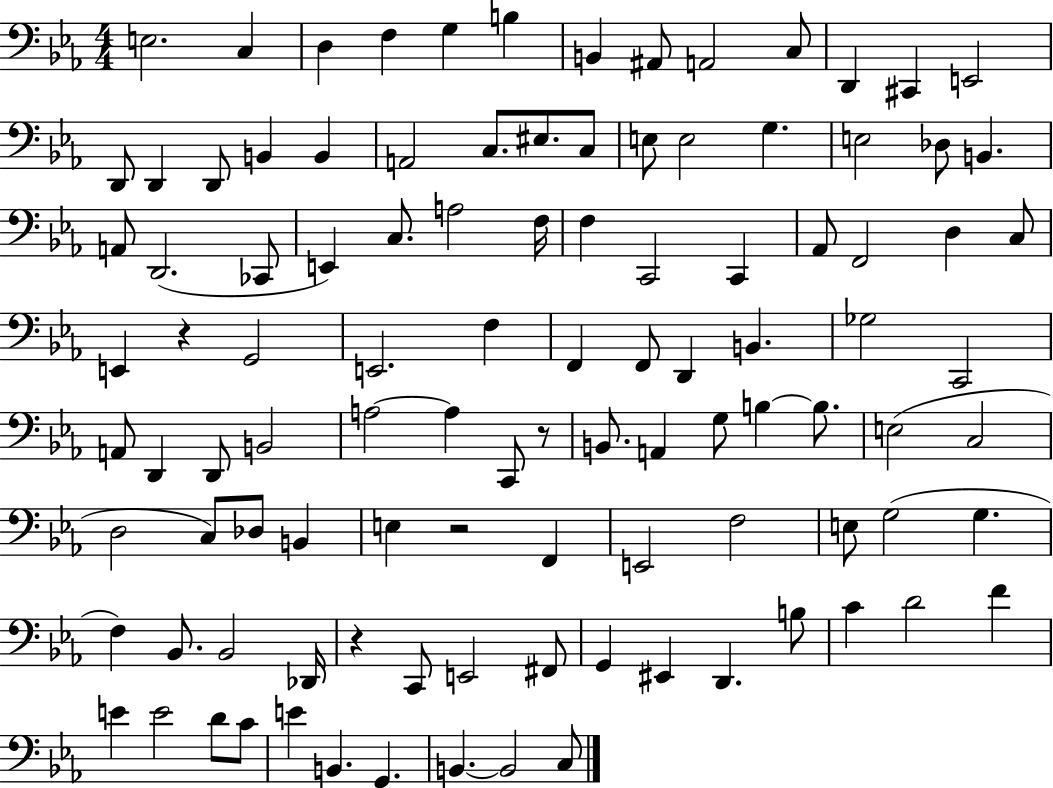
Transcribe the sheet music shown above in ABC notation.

X:1
T:
M:4/4
L:1/8
K:Eb clef=bass
=E,6 C,2 | D,2 F,2 G,2 =B,2 | =B,,2 ^A,, =A,,4 C, | D,,2 ^C,,2 =E,,4 |
D,, D,,2 D,, =B,,2 =B,,2 | =A,,4 C,3/2 ^E,3/2 C, | =E, =E,4 G,3 | =E,4 _D, =B,,3 |
=A,, (D,,6 _C,, | =E,,2) C,3/2 =A,4 F,/2 | F,2 C,,4 C,,2 | A,, F,,4 D,2 C, |
=E,,2 z2 G,,4 | =E,,6 F,2 | F,,2 F,, D,,2 =B,,3 | _G,4 C,,4 |
=A,, D,,2 D,, =B,,4 | =A,4- =A,2 C,, z | =B,,3/2 =A,,2 G, =B,2- =B,3/2 | (=E,4 C,4 |
D,4 C,) _D, =B,,2 | =E,2 z4 F,,2 | =E,,4 F,4 | =E, (G,4 G,3 |
F,2) B,,3/2 B,,4 _D,,/2 | z2 C,, =E,,4 ^F,, | G,,2 ^E,,2 D,,3 =B, | C2 D4 F2 |
=E2 =E4 D C | =E2 =B,,3 G,,3 | =B,,3- =B,,4 C, |]